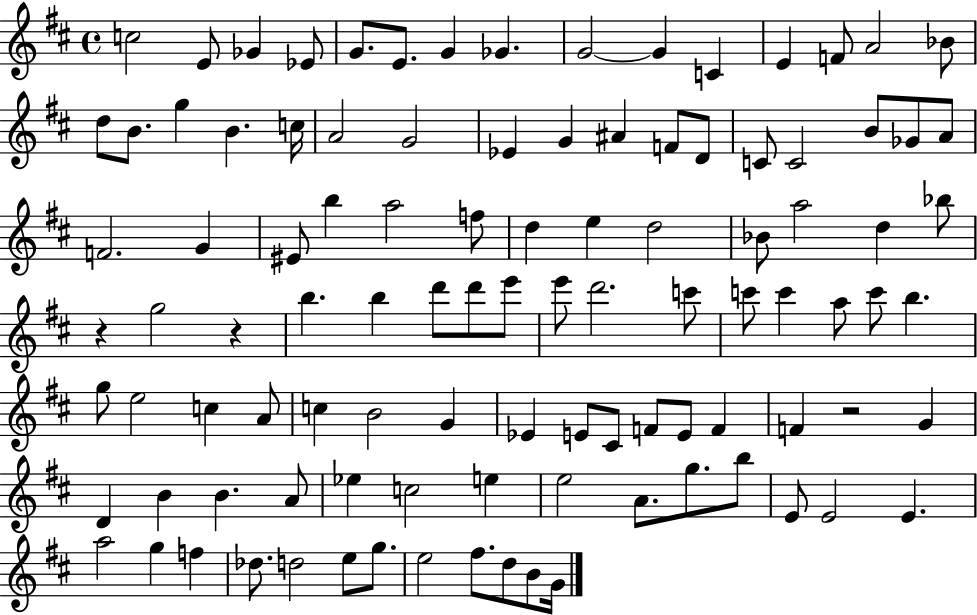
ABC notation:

X:1
T:
M:C
L:1/8
K:D
=c4 E _G2 _E | G3/2 E3/2 G2 _G3 | G4- G2 =C2 | E2 =F A4 _B |
d B3/2 g2 B3 =c/2 | A4 G4 | _E2 G2 ^A2 =F D | =C =C4 B _G A |
=F6 G2 | ^E b2 a4 =f | d2 e2 d4 | _B a4 d2 _b |
z2 g4 z2 | b3 b2 d' d' e' | e' d'6 =c' | =c' =c'2 a =c' b3 |
g e4 =c2 A | =c2 B4 G2 | _E2 =E C =F =E =F2 | =F2 z4 G2 |
D2 B2 B3 A | _e2 =c4 =e2 | e4 A3/2 g3/2 b | E E4 E3 |
a4 g2 =f2 | _d3/2 =d4 e g3/2 | e4 f3/2 d B G/2 |]